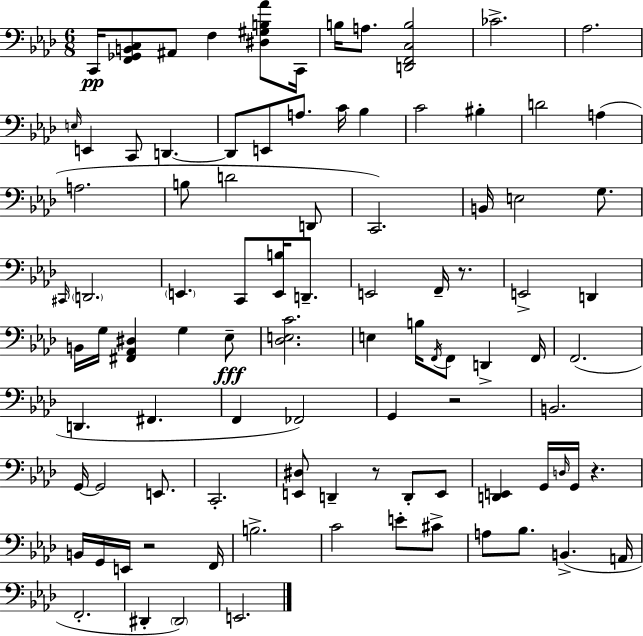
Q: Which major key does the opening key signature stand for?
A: Ab major